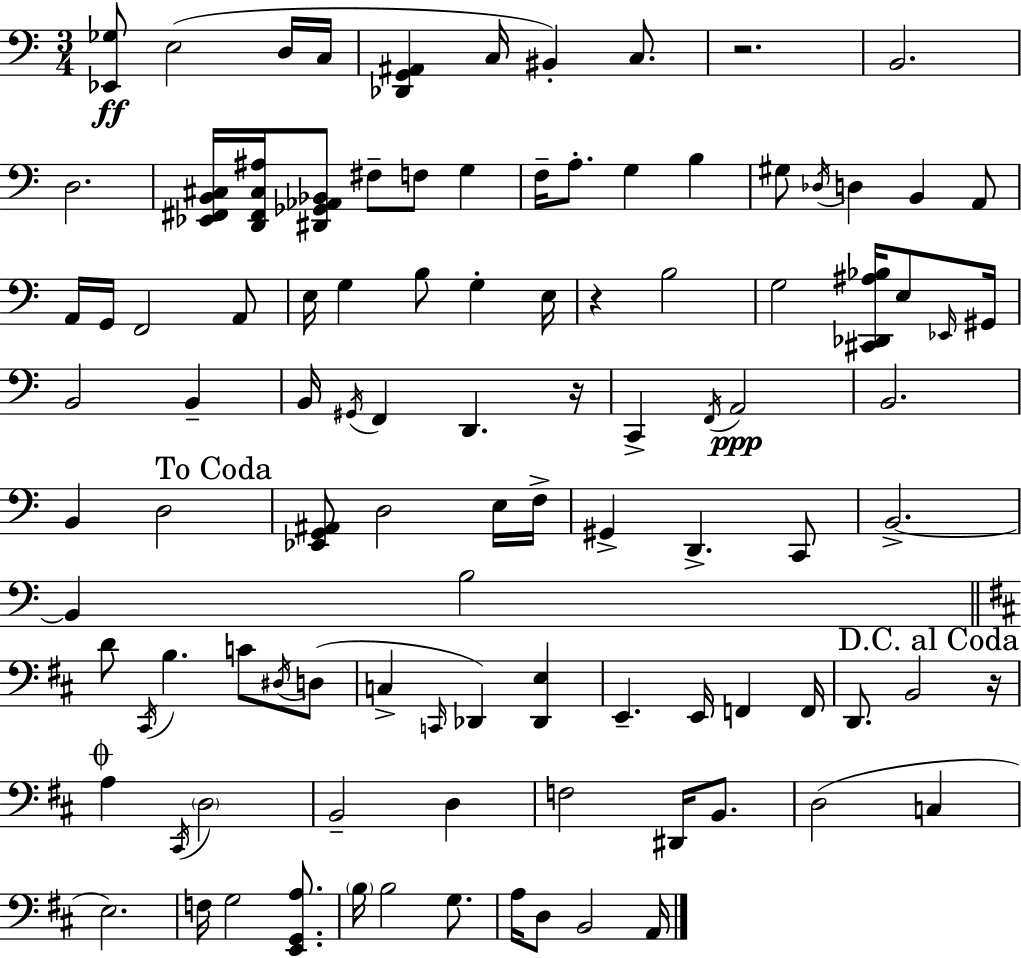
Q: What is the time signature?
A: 3/4